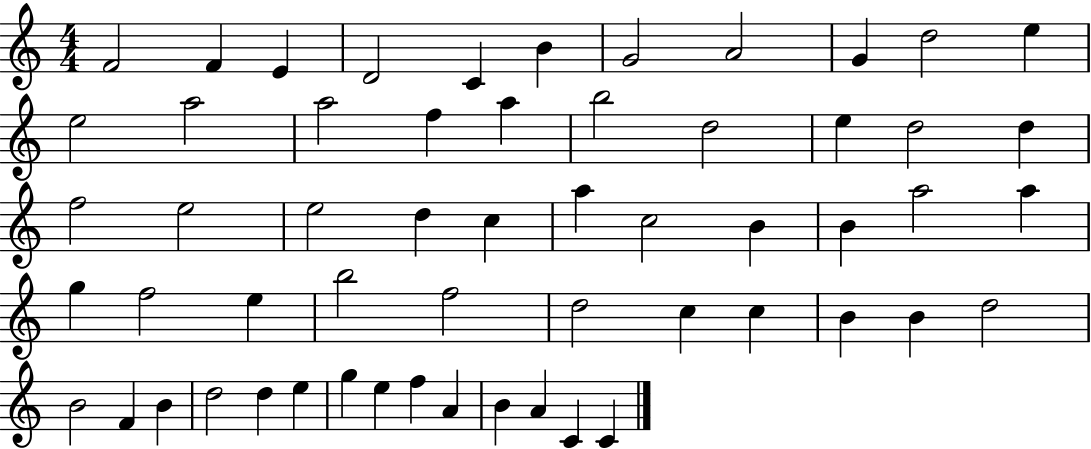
{
  \clef treble
  \numericTimeSignature
  \time 4/4
  \key c \major
  f'2 f'4 e'4 | d'2 c'4 b'4 | g'2 a'2 | g'4 d''2 e''4 | \break e''2 a''2 | a''2 f''4 a''4 | b''2 d''2 | e''4 d''2 d''4 | \break f''2 e''2 | e''2 d''4 c''4 | a''4 c''2 b'4 | b'4 a''2 a''4 | \break g''4 f''2 e''4 | b''2 f''2 | d''2 c''4 c''4 | b'4 b'4 d''2 | \break b'2 f'4 b'4 | d''2 d''4 e''4 | g''4 e''4 f''4 a'4 | b'4 a'4 c'4 c'4 | \break \bar "|."
}